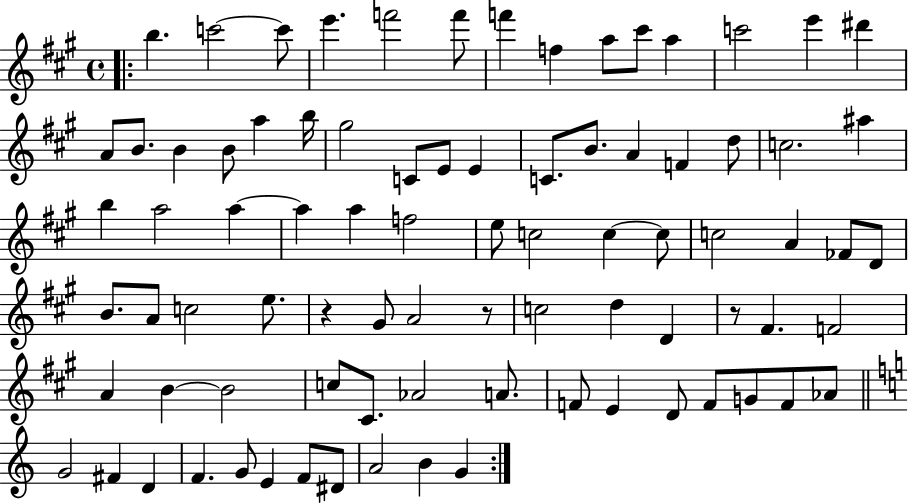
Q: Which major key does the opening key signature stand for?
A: A major